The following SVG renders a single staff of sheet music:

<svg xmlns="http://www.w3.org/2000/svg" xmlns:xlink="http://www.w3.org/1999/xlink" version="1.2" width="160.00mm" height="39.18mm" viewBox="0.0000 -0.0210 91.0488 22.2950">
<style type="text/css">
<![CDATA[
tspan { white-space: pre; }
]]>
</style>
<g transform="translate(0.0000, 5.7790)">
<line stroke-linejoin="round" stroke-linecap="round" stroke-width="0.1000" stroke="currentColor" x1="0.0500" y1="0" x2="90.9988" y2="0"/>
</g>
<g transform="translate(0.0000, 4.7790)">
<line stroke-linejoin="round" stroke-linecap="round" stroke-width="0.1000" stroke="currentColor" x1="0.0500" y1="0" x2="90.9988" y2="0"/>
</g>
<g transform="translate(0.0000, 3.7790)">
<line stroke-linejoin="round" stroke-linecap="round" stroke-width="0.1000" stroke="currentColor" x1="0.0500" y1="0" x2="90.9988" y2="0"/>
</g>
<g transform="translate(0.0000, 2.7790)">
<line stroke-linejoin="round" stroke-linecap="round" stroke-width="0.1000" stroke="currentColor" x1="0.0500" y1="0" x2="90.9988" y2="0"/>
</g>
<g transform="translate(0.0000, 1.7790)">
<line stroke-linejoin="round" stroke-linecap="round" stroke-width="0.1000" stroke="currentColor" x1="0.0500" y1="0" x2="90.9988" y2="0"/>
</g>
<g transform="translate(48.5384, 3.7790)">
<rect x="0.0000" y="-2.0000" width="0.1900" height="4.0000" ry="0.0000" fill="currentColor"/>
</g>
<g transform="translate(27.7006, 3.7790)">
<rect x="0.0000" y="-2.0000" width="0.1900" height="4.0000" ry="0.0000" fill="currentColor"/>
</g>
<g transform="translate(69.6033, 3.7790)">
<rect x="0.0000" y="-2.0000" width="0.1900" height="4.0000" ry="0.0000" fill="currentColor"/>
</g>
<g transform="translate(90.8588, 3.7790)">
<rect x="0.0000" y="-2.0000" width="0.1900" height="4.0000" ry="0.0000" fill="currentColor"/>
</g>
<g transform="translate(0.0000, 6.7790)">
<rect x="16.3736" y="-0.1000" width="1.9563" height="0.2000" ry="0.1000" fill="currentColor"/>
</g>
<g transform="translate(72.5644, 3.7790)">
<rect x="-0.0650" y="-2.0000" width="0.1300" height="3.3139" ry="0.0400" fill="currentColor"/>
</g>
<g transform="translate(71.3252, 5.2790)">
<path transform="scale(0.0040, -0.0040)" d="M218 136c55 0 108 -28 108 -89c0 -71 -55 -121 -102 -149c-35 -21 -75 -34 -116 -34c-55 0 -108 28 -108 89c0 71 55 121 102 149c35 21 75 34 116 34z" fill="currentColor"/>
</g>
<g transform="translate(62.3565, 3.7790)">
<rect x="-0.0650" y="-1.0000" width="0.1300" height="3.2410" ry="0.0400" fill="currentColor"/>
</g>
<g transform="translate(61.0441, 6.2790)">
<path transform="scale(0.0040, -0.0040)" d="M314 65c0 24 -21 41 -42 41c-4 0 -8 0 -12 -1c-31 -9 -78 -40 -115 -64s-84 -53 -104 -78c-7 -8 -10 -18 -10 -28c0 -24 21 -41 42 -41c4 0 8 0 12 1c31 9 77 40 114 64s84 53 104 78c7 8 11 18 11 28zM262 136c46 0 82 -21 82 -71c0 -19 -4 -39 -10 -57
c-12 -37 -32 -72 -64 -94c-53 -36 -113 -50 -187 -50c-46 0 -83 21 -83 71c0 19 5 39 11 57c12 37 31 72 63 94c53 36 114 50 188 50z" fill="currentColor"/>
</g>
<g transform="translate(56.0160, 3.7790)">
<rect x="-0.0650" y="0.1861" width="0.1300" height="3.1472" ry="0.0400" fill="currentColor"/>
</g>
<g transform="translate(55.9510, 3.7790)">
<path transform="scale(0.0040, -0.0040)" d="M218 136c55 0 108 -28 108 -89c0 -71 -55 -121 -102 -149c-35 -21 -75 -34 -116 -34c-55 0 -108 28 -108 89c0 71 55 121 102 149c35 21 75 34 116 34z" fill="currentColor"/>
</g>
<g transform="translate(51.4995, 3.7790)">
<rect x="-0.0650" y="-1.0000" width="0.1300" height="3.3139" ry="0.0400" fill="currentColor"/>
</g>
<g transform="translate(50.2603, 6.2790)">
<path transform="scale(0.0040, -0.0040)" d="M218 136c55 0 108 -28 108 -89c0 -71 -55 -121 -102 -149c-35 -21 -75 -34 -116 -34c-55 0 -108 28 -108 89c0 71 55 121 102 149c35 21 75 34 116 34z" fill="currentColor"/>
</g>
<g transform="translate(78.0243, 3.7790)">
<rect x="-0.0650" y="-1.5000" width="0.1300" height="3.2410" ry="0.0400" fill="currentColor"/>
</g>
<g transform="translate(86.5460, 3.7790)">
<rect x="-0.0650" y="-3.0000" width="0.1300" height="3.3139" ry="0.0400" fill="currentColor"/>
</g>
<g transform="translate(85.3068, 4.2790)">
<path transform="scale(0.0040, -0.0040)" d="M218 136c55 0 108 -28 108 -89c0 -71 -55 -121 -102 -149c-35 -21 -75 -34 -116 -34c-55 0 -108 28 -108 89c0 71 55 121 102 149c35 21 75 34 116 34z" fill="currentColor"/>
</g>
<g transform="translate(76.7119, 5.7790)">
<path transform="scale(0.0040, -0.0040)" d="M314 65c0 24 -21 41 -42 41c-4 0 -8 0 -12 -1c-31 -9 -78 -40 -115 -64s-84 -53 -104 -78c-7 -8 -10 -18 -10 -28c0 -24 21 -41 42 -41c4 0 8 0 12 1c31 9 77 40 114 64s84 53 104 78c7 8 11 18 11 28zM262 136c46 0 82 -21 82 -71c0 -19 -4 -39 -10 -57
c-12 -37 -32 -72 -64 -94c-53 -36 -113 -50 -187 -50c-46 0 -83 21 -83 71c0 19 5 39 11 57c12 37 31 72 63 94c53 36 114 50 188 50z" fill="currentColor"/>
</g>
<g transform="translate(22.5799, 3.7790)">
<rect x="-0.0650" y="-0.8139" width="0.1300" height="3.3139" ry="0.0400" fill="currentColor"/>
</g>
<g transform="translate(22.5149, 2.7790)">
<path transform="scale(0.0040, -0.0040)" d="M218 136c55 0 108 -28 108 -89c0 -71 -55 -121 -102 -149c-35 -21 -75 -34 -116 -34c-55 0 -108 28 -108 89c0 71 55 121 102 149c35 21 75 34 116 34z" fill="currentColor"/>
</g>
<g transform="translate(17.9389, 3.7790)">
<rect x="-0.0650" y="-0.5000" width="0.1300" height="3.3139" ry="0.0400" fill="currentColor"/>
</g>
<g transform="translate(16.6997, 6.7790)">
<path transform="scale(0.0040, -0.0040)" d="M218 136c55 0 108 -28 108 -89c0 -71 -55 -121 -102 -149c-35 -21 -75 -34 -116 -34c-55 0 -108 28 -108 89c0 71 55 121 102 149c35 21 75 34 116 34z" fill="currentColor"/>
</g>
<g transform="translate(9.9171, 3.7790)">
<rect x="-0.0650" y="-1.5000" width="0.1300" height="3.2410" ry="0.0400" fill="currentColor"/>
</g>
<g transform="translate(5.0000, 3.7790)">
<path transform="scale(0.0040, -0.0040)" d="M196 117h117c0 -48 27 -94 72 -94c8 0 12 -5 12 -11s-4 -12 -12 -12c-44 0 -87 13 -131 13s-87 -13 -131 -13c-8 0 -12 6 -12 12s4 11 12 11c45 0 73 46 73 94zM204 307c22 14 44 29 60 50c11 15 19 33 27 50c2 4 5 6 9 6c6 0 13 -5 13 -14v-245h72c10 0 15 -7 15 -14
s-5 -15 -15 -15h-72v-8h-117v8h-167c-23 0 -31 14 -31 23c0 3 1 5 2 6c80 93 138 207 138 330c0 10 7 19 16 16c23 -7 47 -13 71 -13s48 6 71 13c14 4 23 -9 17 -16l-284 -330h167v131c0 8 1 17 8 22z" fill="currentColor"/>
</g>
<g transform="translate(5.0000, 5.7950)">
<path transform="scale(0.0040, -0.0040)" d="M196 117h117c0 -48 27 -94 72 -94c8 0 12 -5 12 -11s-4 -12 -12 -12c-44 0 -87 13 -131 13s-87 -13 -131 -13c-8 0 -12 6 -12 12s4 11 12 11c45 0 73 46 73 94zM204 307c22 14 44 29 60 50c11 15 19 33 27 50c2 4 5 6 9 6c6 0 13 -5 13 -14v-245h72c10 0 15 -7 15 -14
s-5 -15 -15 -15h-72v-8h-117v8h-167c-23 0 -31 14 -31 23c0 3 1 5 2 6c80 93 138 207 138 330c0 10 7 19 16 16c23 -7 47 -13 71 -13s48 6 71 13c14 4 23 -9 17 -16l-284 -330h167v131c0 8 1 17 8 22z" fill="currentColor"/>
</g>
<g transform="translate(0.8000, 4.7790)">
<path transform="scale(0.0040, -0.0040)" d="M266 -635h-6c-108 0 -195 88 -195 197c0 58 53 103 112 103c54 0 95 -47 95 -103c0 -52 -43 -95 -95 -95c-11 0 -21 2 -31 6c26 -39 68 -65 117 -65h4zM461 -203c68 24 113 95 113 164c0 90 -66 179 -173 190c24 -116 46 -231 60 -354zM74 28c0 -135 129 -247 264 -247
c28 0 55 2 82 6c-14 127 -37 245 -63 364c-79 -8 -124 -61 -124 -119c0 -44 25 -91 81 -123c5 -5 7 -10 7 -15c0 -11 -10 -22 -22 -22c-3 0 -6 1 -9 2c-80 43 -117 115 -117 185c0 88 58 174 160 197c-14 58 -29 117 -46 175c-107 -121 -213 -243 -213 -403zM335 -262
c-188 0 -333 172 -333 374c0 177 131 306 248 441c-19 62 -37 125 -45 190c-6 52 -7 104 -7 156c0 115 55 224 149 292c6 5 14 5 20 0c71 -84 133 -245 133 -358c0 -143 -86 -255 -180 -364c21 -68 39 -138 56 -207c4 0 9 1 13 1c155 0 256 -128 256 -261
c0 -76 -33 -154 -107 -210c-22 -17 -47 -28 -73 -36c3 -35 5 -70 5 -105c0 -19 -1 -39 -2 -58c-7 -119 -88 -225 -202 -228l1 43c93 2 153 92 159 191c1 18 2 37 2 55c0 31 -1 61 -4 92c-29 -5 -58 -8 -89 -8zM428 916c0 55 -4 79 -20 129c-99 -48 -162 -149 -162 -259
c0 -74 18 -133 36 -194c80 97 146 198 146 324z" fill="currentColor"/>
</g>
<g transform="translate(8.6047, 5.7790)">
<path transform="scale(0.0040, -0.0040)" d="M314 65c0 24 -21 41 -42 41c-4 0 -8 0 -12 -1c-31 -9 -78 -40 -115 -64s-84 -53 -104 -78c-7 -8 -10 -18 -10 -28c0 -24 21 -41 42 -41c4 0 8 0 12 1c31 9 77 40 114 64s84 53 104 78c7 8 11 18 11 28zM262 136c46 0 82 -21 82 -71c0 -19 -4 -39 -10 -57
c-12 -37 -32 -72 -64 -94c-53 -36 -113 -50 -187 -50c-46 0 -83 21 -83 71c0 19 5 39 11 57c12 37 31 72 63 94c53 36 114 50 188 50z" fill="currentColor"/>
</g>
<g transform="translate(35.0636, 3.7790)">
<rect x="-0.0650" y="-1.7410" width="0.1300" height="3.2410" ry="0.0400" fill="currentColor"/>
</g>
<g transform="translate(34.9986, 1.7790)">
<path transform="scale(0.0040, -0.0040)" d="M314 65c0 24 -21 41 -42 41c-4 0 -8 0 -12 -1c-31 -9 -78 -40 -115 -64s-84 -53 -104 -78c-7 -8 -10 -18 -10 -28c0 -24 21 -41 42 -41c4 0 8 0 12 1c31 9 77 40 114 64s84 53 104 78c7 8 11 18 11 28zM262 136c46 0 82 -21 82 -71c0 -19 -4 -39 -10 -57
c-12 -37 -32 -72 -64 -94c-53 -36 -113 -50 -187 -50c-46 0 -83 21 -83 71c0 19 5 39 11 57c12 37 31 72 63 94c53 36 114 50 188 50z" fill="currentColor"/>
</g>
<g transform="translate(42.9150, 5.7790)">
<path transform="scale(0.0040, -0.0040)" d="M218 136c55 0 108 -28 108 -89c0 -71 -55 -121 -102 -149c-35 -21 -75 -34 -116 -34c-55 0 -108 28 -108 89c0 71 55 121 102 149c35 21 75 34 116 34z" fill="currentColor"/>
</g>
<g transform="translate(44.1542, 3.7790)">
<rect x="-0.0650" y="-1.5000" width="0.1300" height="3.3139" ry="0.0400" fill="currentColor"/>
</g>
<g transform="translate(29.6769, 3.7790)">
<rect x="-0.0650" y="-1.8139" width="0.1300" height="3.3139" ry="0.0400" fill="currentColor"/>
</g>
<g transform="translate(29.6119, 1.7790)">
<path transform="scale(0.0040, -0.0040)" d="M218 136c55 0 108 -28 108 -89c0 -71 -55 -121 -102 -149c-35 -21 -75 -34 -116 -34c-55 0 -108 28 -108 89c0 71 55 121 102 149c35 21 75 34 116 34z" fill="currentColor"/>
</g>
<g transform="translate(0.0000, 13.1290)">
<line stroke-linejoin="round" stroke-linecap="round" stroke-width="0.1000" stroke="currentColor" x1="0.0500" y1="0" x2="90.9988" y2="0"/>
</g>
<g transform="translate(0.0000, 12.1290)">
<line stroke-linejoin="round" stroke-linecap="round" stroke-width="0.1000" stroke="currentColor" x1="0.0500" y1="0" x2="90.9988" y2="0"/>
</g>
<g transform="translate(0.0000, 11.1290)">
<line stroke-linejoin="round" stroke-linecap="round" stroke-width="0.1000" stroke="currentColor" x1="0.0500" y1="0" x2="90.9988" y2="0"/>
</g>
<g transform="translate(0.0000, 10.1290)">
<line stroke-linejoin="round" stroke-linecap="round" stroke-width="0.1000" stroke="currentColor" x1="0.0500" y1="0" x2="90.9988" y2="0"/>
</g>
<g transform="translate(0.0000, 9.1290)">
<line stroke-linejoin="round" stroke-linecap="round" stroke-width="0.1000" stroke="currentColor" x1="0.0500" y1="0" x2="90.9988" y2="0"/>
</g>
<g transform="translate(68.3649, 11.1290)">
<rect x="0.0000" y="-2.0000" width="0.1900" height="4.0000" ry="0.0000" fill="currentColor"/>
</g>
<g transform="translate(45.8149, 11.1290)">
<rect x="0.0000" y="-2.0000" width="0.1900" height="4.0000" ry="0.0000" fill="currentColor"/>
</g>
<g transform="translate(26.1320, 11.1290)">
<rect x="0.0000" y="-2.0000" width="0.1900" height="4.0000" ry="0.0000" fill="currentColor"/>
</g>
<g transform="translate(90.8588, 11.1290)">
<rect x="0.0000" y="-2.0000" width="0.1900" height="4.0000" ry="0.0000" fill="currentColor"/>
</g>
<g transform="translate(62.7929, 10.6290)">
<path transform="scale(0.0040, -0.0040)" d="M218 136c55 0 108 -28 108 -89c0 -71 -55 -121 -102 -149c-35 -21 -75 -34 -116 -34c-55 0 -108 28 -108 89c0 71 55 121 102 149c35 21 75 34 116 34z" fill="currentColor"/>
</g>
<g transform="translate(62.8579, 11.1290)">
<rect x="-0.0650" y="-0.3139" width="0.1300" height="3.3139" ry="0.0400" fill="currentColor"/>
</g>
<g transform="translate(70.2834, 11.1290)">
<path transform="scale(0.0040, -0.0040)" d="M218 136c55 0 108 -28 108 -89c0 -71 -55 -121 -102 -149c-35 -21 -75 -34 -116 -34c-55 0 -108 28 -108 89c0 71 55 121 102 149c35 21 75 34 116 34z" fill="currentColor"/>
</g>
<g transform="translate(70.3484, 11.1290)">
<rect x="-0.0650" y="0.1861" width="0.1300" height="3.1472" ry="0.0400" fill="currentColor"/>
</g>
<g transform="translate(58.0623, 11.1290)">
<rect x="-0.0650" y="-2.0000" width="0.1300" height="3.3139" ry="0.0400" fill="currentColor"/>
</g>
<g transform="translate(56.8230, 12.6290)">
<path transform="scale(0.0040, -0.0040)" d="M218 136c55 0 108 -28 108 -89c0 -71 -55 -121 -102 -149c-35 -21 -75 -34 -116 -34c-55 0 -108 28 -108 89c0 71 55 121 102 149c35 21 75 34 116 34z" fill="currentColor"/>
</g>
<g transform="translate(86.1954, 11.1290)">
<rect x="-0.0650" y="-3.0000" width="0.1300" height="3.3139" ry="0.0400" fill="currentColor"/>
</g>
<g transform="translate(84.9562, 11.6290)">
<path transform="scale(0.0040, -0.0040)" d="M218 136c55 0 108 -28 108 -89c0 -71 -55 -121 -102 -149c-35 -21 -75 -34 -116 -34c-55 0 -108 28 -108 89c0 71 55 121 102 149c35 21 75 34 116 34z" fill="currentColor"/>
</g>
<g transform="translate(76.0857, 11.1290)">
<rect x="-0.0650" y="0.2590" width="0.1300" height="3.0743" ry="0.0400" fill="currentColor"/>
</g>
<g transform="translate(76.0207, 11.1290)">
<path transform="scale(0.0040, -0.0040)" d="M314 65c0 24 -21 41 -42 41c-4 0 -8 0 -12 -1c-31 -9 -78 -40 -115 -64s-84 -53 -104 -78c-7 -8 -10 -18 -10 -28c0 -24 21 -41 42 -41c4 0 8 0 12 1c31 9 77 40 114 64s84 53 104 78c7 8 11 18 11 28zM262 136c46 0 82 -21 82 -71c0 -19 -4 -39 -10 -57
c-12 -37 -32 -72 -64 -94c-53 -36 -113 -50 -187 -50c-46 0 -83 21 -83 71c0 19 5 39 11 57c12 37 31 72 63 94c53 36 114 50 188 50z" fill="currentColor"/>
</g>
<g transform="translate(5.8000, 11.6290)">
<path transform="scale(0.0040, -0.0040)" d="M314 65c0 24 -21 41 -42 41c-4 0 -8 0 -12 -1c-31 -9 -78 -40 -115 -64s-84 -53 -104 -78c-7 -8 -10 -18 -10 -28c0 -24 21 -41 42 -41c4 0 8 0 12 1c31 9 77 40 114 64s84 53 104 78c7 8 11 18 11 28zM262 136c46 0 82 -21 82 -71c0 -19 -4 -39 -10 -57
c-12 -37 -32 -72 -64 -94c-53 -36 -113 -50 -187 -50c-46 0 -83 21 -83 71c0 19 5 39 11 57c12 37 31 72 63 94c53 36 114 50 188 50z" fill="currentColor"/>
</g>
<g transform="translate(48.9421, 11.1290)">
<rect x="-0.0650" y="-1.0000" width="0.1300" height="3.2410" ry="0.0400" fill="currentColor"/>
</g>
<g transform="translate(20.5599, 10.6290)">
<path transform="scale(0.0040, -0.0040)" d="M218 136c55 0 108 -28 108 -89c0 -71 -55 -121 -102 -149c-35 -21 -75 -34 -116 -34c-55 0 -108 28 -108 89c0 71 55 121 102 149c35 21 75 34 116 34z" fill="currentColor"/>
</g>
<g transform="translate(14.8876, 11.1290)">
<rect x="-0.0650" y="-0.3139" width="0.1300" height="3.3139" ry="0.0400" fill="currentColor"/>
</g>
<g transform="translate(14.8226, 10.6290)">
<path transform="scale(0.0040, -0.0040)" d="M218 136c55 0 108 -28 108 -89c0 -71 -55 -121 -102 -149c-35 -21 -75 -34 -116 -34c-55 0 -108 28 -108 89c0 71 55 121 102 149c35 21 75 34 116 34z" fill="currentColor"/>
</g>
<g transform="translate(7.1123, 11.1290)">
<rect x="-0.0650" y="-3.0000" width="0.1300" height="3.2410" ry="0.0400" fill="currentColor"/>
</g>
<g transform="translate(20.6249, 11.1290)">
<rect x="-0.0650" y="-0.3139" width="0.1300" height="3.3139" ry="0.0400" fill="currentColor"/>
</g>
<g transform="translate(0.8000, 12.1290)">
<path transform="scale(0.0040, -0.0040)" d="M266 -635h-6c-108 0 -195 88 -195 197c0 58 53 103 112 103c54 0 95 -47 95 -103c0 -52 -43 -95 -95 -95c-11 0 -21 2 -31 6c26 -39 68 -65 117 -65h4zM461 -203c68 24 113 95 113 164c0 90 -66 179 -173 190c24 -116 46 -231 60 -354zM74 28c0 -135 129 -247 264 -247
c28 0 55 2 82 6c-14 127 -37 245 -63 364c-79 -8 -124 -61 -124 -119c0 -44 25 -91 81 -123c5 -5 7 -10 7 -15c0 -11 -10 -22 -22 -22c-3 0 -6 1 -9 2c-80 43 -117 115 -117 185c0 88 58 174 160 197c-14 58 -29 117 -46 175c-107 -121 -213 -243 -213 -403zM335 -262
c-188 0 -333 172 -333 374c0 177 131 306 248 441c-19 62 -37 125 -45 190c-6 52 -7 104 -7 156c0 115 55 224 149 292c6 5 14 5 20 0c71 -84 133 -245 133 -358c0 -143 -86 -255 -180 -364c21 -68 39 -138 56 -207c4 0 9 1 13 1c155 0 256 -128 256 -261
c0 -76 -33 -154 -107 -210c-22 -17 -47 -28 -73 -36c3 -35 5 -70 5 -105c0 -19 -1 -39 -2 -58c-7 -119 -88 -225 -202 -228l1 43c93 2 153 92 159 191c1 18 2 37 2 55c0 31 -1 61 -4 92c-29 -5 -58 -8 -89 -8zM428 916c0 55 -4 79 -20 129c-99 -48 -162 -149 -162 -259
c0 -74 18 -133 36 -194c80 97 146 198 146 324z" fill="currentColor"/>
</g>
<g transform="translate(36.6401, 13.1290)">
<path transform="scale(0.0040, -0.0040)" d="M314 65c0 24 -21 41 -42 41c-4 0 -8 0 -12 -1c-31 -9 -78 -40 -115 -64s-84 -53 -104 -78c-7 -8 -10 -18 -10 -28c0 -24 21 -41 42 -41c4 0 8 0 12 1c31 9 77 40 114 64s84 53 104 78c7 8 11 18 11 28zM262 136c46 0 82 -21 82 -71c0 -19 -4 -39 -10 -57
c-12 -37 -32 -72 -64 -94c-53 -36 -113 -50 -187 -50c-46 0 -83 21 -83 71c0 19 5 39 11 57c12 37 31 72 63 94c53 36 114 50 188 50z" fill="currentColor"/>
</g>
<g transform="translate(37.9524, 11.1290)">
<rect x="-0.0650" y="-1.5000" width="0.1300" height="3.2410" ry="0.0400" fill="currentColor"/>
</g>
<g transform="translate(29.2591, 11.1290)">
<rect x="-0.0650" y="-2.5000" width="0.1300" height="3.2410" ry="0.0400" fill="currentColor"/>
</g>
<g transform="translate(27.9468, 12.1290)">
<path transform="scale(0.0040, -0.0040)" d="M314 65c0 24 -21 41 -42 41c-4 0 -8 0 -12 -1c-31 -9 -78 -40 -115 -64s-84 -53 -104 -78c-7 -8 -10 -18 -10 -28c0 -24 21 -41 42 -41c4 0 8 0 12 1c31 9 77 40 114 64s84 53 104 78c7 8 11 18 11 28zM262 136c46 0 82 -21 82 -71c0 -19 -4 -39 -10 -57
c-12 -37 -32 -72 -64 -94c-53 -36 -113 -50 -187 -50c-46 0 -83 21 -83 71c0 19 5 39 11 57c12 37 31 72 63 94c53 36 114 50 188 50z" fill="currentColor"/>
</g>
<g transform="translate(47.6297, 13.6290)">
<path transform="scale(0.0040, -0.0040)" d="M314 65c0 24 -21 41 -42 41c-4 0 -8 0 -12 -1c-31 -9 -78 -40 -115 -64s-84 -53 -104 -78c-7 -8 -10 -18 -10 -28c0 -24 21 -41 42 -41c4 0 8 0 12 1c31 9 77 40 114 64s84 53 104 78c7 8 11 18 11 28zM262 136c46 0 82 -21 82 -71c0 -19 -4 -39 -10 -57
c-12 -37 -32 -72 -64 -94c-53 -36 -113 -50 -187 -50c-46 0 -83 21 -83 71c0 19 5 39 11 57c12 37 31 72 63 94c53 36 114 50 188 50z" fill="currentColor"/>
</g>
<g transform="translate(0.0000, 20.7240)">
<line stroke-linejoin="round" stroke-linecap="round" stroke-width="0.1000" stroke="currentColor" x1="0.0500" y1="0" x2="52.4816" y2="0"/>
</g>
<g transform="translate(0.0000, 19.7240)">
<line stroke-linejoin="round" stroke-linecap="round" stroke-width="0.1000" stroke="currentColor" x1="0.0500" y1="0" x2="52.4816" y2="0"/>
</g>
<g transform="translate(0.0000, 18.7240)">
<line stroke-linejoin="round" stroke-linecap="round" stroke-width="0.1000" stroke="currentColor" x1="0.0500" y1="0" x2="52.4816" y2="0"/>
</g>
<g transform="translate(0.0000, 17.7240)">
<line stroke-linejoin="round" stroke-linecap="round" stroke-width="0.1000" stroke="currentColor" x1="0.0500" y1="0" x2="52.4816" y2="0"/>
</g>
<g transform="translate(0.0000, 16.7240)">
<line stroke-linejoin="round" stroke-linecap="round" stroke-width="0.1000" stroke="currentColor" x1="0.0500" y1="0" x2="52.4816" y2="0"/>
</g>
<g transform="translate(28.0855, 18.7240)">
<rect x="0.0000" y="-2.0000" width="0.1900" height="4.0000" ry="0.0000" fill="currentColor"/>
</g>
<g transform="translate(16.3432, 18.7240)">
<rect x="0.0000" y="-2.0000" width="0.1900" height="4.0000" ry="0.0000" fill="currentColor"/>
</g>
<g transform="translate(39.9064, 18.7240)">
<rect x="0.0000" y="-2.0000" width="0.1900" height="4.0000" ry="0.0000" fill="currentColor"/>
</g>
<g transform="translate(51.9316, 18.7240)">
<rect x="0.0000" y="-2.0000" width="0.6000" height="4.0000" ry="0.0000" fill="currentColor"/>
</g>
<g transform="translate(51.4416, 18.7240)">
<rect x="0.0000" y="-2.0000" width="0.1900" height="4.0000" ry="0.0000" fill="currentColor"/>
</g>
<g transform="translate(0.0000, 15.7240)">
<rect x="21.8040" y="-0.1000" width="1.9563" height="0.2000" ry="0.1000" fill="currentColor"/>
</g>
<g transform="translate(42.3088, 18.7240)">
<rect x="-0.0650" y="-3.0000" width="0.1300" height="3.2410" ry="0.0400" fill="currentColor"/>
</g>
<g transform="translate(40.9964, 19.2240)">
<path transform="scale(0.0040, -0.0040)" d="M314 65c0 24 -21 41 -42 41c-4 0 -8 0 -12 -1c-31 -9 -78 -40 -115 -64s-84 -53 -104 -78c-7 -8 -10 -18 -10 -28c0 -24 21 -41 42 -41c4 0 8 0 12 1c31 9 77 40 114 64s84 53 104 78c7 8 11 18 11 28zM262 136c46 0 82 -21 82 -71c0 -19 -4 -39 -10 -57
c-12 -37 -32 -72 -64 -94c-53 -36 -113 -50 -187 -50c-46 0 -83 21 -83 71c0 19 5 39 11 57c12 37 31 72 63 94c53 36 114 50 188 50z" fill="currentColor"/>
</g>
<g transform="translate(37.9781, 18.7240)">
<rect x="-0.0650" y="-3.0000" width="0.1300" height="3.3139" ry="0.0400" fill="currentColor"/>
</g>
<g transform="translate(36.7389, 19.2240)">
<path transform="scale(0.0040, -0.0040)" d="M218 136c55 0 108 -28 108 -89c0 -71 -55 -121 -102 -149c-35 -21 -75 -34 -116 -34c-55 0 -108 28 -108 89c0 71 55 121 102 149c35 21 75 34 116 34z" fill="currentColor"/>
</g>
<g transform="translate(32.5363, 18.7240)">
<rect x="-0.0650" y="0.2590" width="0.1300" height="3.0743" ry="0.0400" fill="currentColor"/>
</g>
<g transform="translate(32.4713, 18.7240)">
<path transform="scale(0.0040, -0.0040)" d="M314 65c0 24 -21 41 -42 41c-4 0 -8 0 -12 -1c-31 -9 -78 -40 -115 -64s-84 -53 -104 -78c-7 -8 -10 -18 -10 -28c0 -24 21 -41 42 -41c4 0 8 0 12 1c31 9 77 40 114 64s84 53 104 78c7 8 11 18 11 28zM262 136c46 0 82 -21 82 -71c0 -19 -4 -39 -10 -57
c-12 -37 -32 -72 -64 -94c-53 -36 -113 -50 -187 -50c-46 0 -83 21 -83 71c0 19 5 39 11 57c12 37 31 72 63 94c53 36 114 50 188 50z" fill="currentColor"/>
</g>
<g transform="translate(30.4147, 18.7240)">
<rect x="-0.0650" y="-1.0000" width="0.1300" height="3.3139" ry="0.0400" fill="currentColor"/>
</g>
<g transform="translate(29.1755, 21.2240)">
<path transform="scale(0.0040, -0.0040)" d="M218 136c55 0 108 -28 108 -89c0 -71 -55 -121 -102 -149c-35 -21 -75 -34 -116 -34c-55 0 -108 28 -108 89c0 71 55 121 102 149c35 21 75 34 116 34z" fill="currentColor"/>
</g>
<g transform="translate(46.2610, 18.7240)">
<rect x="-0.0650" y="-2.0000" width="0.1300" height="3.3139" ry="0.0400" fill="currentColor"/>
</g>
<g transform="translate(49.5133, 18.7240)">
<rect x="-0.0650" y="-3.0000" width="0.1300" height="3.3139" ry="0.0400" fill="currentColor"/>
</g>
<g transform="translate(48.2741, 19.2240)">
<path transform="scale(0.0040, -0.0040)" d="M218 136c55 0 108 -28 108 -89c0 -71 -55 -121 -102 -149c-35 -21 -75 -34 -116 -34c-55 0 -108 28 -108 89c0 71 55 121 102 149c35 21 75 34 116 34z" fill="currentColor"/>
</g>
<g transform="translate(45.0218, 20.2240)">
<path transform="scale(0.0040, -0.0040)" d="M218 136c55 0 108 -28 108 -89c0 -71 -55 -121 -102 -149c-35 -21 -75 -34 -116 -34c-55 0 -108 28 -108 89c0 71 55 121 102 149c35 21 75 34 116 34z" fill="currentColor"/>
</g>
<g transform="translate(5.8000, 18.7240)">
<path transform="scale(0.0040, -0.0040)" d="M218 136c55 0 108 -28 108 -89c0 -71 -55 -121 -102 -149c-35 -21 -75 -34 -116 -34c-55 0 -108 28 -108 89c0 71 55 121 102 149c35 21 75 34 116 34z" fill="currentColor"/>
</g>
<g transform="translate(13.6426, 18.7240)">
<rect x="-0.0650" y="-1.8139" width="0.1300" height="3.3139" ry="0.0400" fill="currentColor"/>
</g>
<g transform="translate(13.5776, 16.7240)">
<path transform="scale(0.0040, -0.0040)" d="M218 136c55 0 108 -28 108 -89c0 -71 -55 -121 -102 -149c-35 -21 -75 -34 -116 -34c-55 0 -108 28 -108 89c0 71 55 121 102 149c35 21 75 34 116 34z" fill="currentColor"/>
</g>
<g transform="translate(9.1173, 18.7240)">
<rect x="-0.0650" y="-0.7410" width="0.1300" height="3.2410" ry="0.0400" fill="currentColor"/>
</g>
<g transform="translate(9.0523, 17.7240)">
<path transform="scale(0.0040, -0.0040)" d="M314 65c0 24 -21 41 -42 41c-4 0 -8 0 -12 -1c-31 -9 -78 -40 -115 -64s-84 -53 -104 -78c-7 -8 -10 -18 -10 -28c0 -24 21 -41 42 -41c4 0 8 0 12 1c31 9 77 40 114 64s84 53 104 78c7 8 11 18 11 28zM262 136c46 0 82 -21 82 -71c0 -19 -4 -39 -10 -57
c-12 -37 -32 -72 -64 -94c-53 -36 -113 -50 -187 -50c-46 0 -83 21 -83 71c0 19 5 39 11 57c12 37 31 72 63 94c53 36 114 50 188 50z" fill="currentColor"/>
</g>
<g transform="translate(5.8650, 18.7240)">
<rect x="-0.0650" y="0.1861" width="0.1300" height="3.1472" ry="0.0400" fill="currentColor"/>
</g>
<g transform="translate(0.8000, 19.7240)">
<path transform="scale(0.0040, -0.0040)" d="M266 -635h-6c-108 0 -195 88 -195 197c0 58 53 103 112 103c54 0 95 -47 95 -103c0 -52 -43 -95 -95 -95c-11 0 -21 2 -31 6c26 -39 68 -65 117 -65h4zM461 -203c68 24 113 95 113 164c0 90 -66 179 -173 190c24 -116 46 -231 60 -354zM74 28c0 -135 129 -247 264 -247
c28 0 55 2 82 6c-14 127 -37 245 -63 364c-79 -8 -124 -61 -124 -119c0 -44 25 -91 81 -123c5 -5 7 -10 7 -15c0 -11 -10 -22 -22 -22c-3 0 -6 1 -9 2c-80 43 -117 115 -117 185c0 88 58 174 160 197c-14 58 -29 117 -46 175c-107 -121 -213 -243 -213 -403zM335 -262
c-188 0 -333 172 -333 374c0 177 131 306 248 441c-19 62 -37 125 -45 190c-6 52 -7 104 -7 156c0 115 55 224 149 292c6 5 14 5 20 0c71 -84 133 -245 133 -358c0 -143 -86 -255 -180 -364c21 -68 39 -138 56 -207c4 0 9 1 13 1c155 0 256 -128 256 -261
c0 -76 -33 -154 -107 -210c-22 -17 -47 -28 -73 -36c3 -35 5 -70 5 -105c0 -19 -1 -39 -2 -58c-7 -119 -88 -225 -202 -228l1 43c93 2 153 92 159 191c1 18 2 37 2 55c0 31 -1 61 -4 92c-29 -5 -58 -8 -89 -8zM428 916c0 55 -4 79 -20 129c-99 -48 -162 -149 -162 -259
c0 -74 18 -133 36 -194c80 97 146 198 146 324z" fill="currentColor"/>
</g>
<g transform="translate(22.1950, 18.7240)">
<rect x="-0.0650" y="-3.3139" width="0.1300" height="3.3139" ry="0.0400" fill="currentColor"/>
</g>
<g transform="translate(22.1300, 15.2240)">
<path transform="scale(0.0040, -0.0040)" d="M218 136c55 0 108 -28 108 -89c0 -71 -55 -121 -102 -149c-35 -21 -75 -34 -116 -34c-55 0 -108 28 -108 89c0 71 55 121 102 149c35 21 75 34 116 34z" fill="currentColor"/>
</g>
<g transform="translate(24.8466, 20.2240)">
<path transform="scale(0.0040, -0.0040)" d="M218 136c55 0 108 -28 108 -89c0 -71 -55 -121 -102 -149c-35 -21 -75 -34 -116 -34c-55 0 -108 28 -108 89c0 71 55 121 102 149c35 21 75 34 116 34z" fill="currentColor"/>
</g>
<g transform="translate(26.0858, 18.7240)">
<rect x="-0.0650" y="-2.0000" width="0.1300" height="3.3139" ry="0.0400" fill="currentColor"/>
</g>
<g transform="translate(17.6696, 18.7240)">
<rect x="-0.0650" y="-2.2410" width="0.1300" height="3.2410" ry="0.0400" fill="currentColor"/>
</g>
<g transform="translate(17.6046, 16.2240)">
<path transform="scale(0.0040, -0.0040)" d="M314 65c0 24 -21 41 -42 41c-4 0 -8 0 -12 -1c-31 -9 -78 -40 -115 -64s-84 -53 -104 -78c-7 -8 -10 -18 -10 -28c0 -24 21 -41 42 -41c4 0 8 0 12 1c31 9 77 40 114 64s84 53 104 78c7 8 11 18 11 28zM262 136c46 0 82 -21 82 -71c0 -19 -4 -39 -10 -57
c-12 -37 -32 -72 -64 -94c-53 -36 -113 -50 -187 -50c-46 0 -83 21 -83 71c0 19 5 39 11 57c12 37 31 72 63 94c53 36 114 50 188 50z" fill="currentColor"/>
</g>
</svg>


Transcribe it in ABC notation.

X:1
T:
M:4/4
L:1/8
K:C
E4 C2 d2 | f2 f4 E2 | D2 B2 D4 | F2 E4 A2 |
A4 c2 c2 | G4 E4 | D4 F2 c2 | B2 B4 A2 |
B2 d4 f2 | g4 b2 F2 | D2 B4 A2 | A4 F2 A2 |]